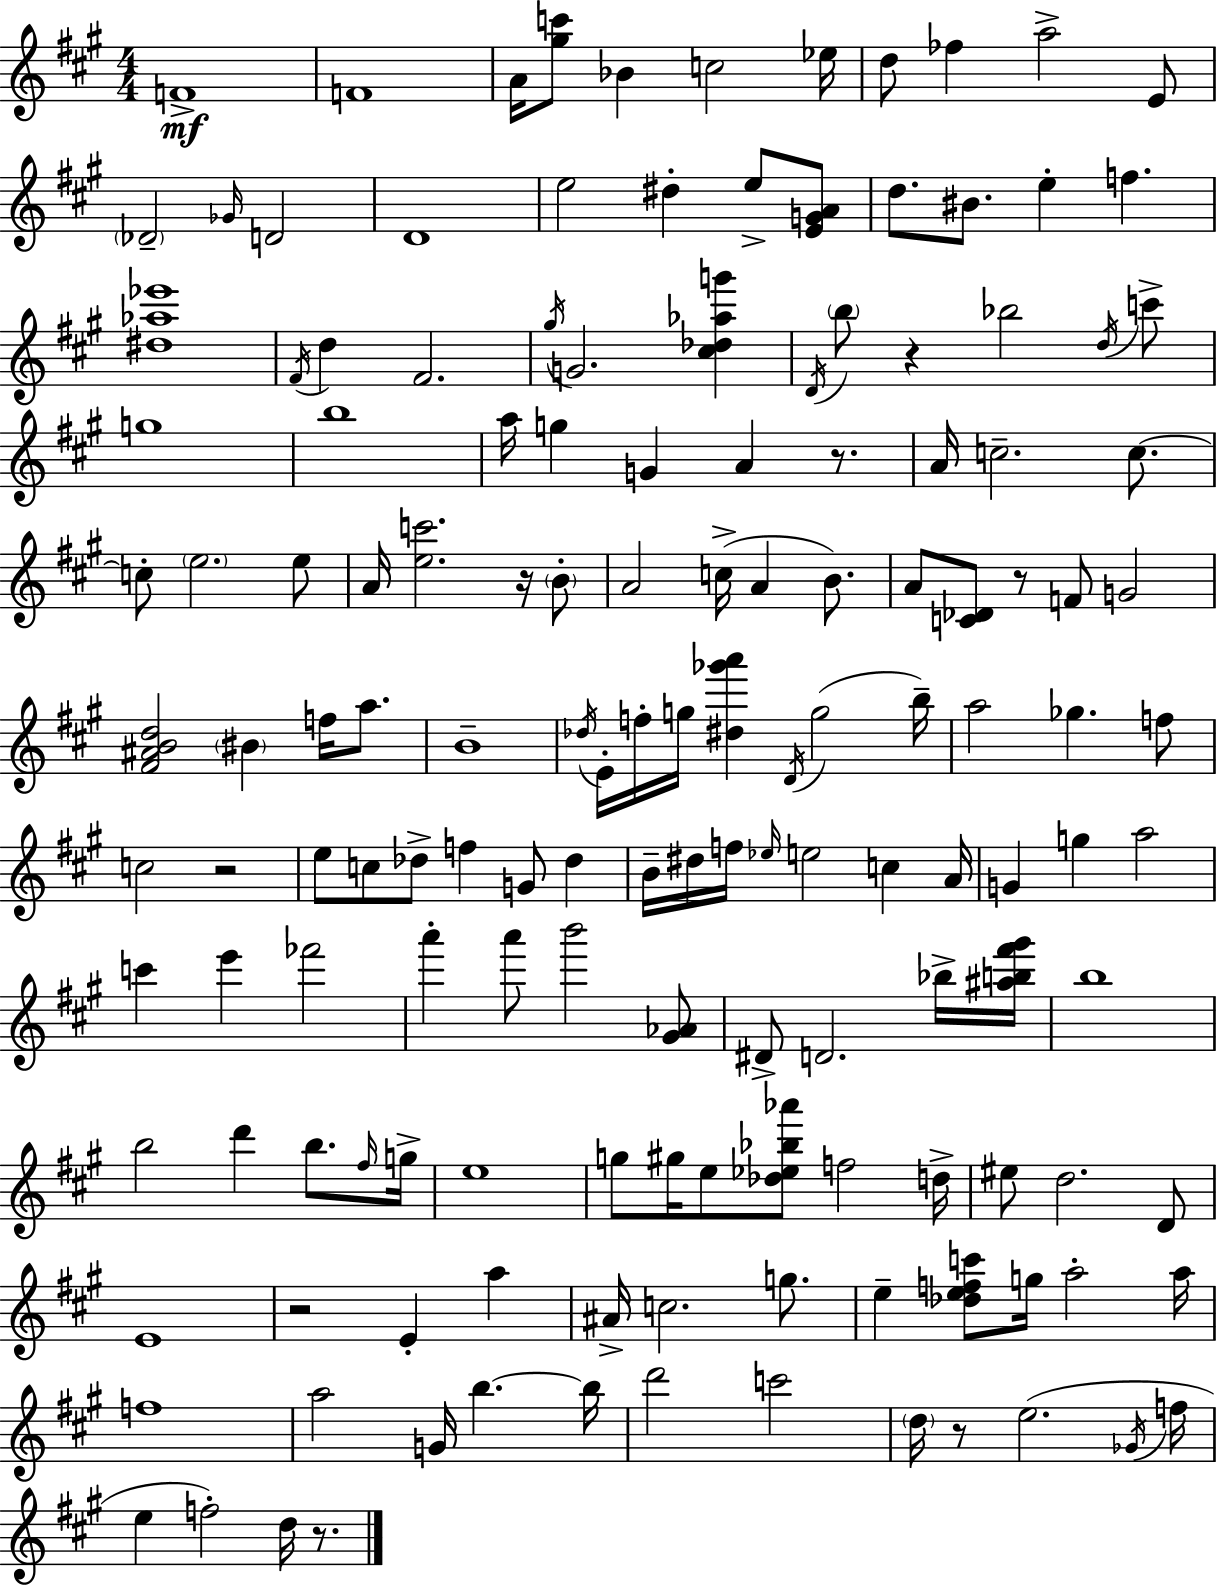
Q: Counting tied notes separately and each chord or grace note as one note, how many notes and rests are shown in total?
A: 151